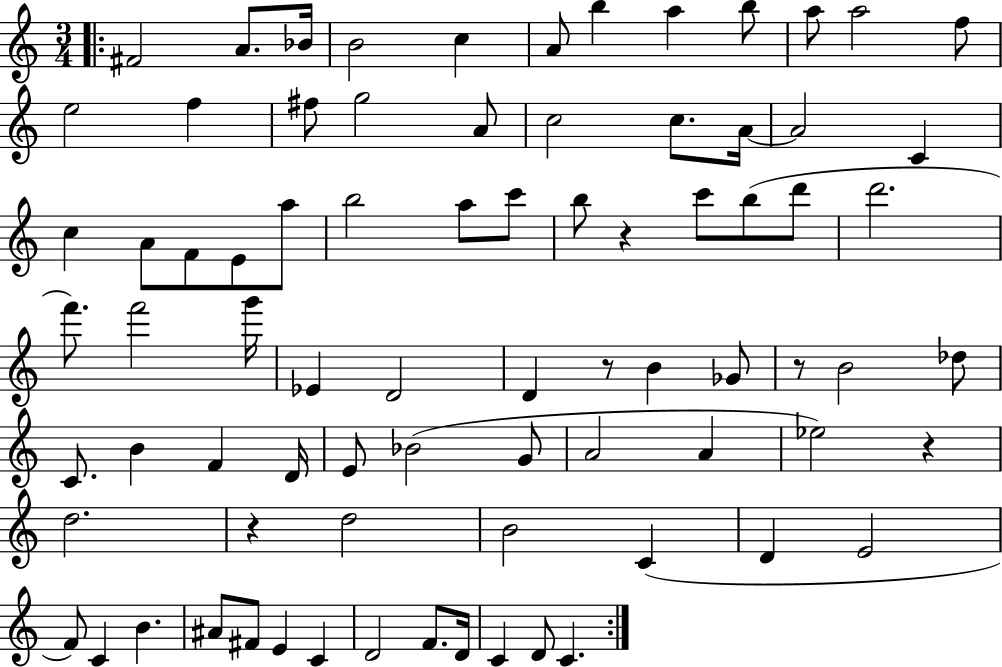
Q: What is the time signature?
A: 3/4